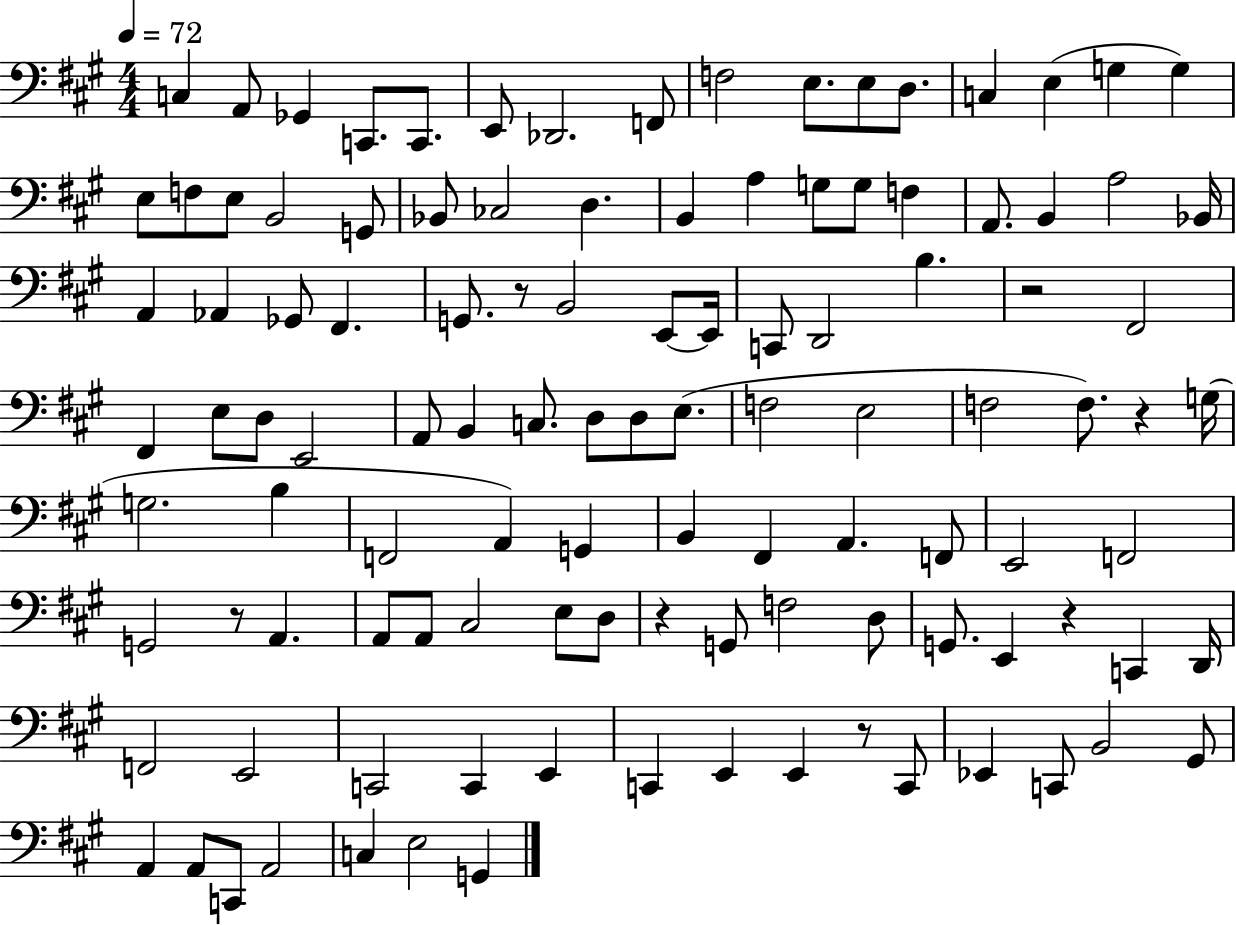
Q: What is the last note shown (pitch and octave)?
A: G2